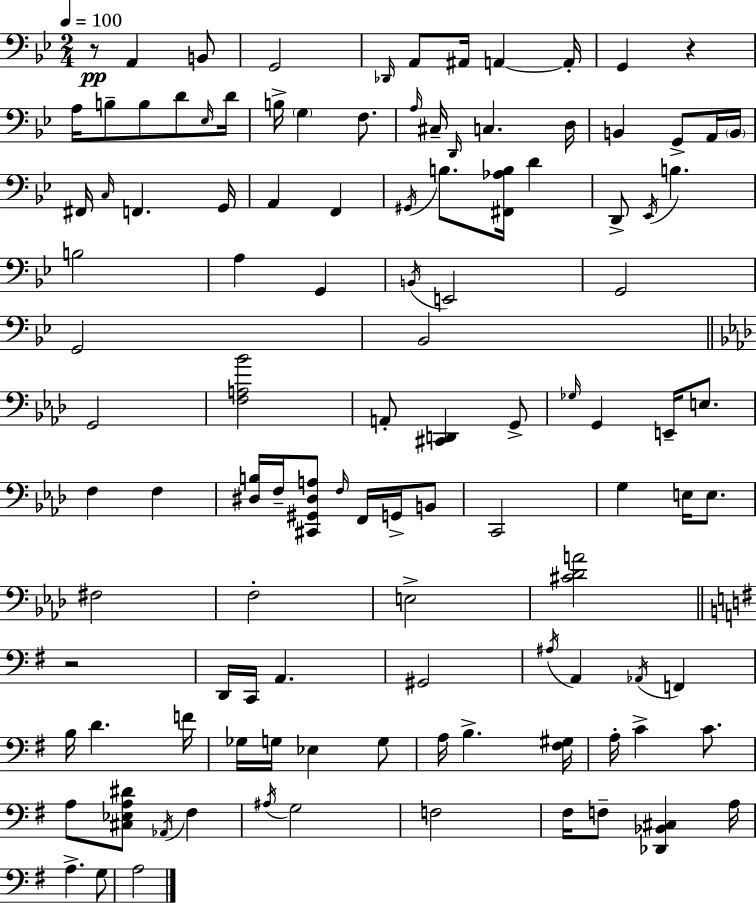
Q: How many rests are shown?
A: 3